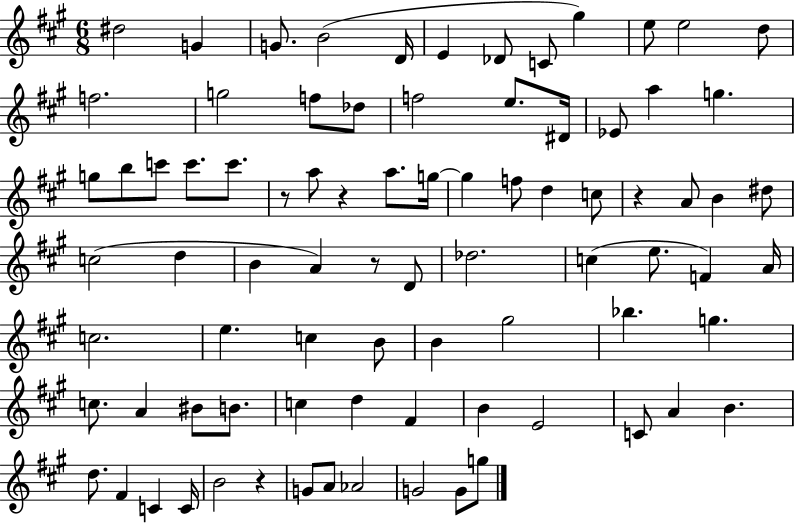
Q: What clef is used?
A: treble